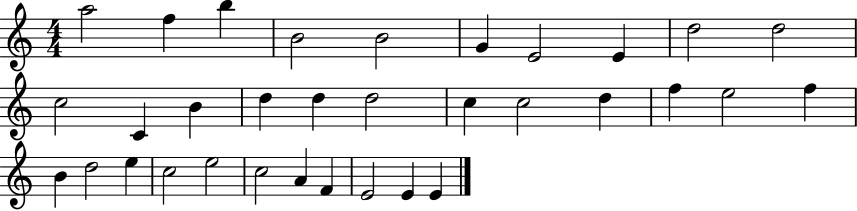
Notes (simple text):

A5/h F5/q B5/q B4/h B4/h G4/q E4/h E4/q D5/h D5/h C5/h C4/q B4/q D5/q D5/q D5/h C5/q C5/h D5/q F5/q E5/h F5/q B4/q D5/h E5/q C5/h E5/h C5/h A4/q F4/q E4/h E4/q E4/q